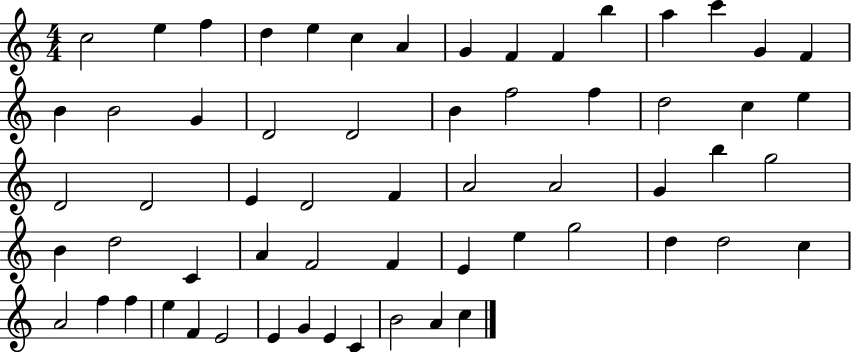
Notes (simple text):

C5/h E5/q F5/q D5/q E5/q C5/q A4/q G4/q F4/q F4/q B5/q A5/q C6/q G4/q F4/q B4/q B4/h G4/q D4/h D4/h B4/q F5/h F5/q D5/h C5/q E5/q D4/h D4/h E4/q D4/h F4/q A4/h A4/h G4/q B5/q G5/h B4/q D5/h C4/q A4/q F4/h F4/q E4/q E5/q G5/h D5/q D5/h C5/q A4/h F5/q F5/q E5/q F4/q E4/h E4/q G4/q E4/q C4/q B4/h A4/q C5/q